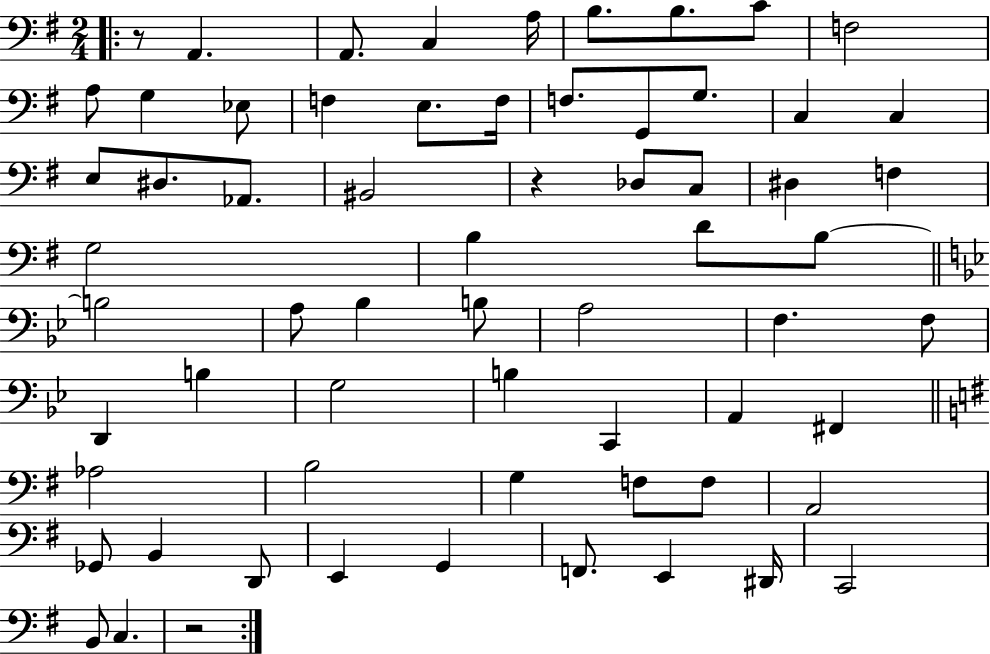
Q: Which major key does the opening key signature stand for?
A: G major